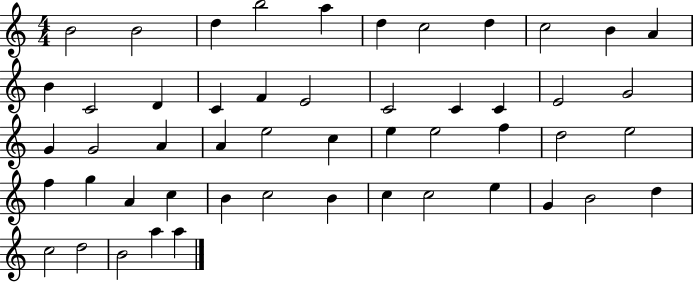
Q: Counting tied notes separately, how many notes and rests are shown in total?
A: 51